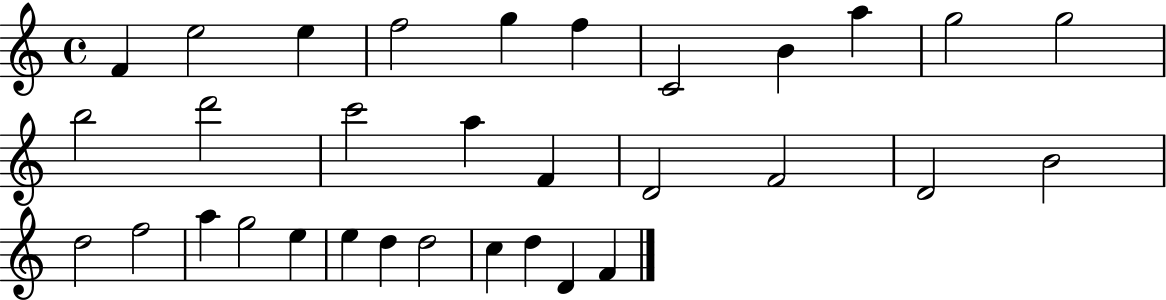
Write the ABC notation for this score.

X:1
T:
M:C
L:1/8
K:C
F2 e4 e2 | f4 g2 f2 | C4 B2 a2 | g4 g4 |
b4 d'4 | c'4 a2 F2 | D4 F4 | D4 B4 |
d4 f4 | a2 g4 e2 | e2 d2 d4 | c2 d2 D2 F2 |]